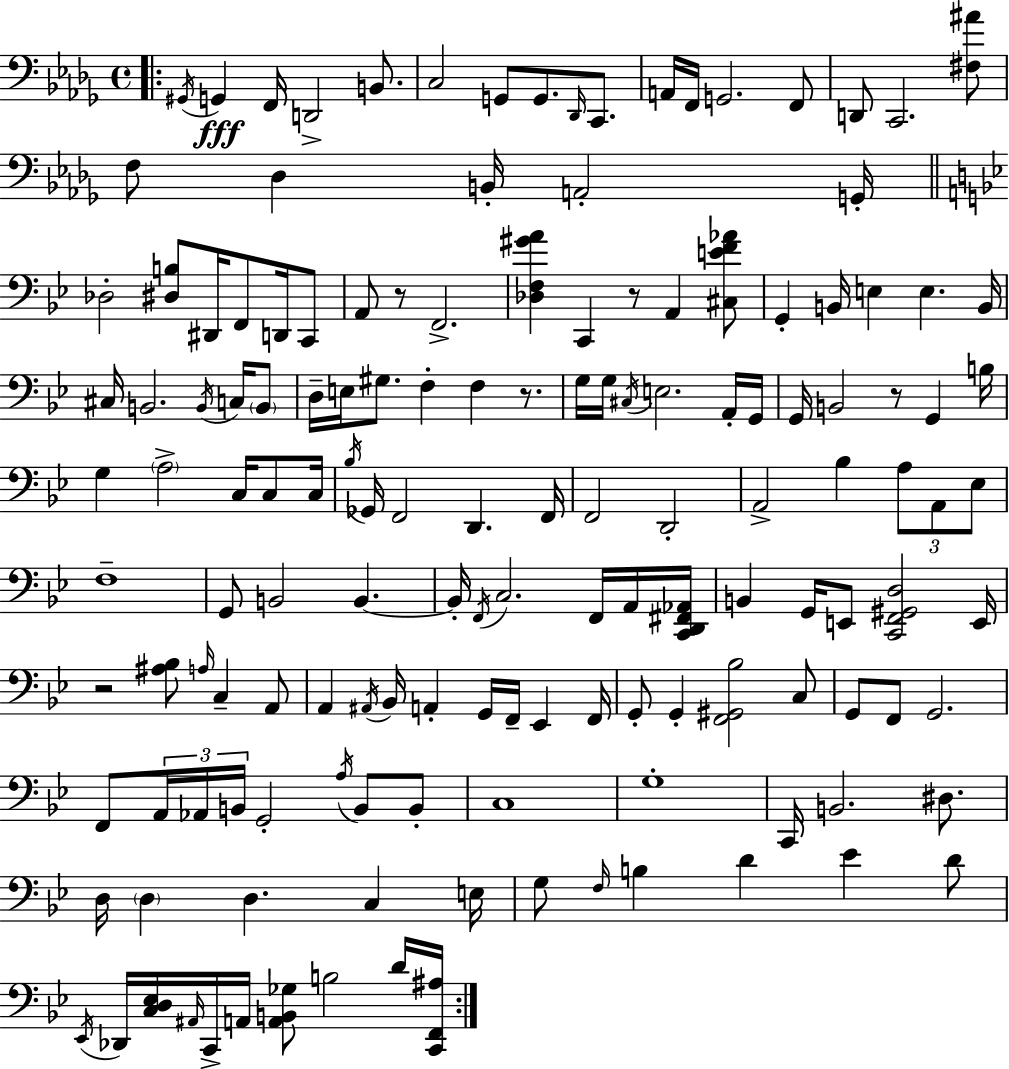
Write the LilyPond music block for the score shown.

{
  \clef bass
  \time 4/4
  \defaultTimeSignature
  \key bes \minor
  \repeat volta 2 { \bar ".|:" \acciaccatura { gis,16 }\fff g,4 f,16 d,2-> b,8. | c2 g,8 g,8. \grace { des,16 } c,8. | a,16 f,16 g,2. f,8 | d,8 c,2. <fis ais'>8 | \break f8 des4 b,16-. a,2-. g,16-. | \bar "||" \break \key bes \major des2-. <dis b>8 dis,16 f,8 d,16 c,8 | a,8 r8 f,2.-> | <des f gis' a'>4 c,4 r8 a,4 <cis e' f' aes'>8 | g,4-. b,16 e4 e4. b,16 | \break cis16 b,2. \acciaccatura { b,16 } c16 \parenthesize b,8 | d16-- e16 gis8. f4-. f4 r8. | g16 g16 \acciaccatura { cis16 } e2. a,16-. g,16 | g,16 b,2 r8 g,4 b16 | \break g4 \parenthesize a2-> c16 c8 c16 | \acciaccatura { bes16 } ges,16 f,2 d,4. f,16 | f,2 d,2-. | a,2-> bes4 \tuplet 3/2 { a8 a,8 ees8 } | \break f1-- | g,8 b,2 b,4.~ | b,16-. \acciaccatura { f,16 } c2. f,16 a,16 <c, d, fis, aes,>16 | b,4 g,16 e,8 <c, f, gis, d>2 e,16 | \break r2 <ais bes>8 \grace { a16 } c4-- a,8 | a,4 \acciaccatura { ais,16 } bes,16 a,4-. g,16 f,16-- ees,4 f,16 | g,8-. g,4-. <f, gis, bes>2 c8 | g,8 f,8 g,2. | \break f,8 \tuplet 3/2 { a,16 aes,16 b,16 } g,2-. \acciaccatura { a16 } b,8 b,8-. | c1 | g1-. | c,16 b,2. dis8. | \break d16 \parenthesize d4 d4. c4 e16 | g8 \grace { f16 } b4 d'4 ees'4 d'8 | \acciaccatura { ees,16 } des,16 <c d ees>16 \grace { ais,16 } c,16-> a,16 <a, b, ges>8 b2 d'16 <c, f, ais>16 | }
}